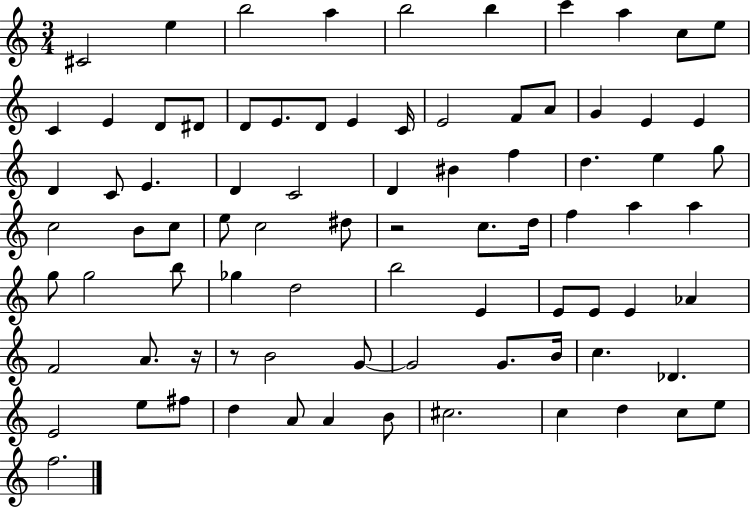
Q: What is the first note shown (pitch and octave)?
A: C#4